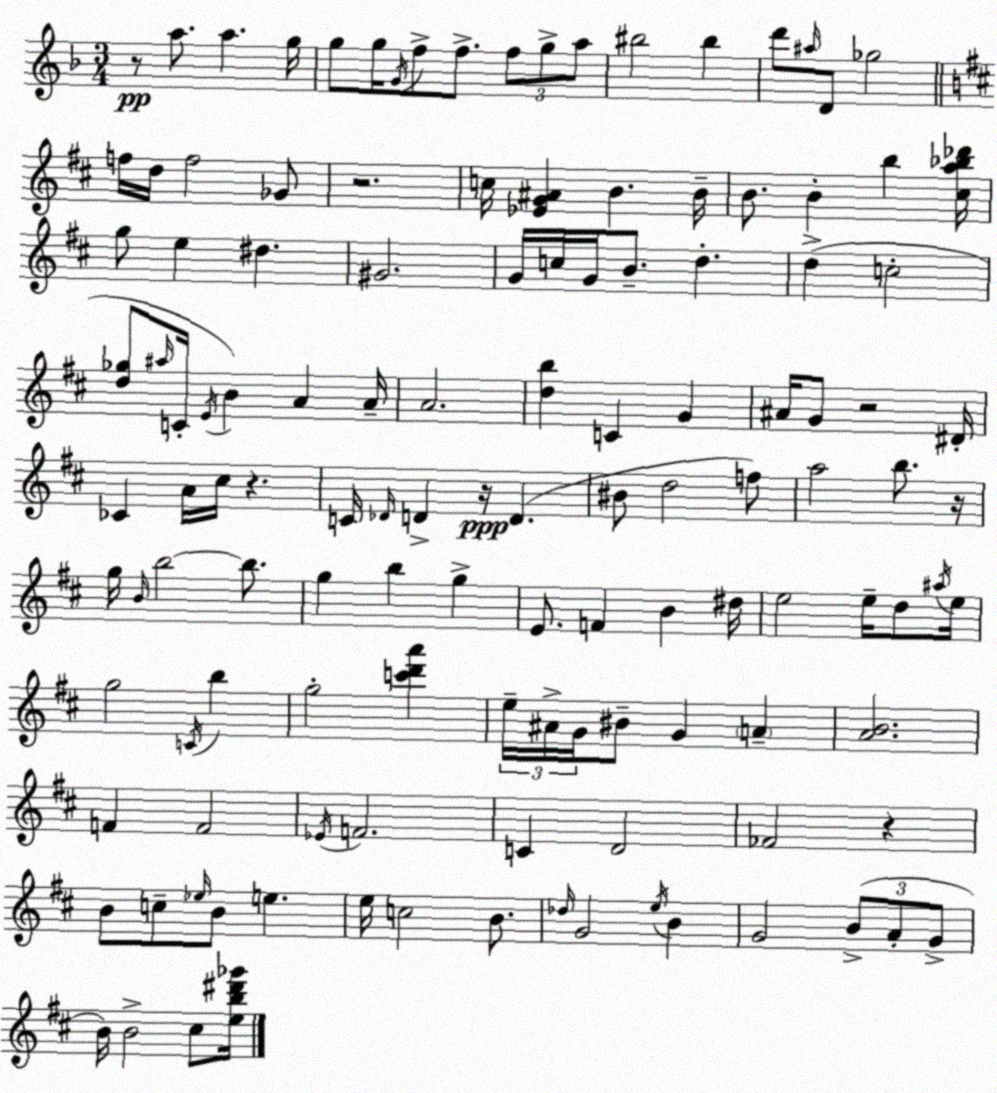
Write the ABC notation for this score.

X:1
T:
M:3/4
L:1/8
K:F
!pp!z a3/2 a3 g/2 | g g/2 {/G/2} !accent!f !accent!f3/2 (3f !accent!g a | ^b4 ^b2 | d' {^a/2} D _g4 ||
K:D
=f/2 d/2 =f4 _G | z6 | =c/2 [_EG^A]2 B3 !tenuto!B/2 | B3/2 .B2 b2 [ca_b_d']/2 |
g e2 ^d3 | ^G6 | G/2 =c/2 G/2 !tenuto!B3/2 .d3 | (!accent!d2 .=c4 |
[d_g] {^a/2} .=C/2 {/E/2} B2) =A2 !tenuto!=A/2 | A6 | [db]2 =C2 G2 | ^A/2 G z4 .^D/2 |
_C2 A/2 ^c/2 z3 | =C/2 {_D/2} !accent!=D2 !ppp!z/2 (=D3 | ^B d4 =f) | a4 b3/2 z/2 |
g/2 {B/2} b4- b3/2 | g2 b2 !accent!g2 | E3/2 =F2 B2 ^d/2 | e4 !tenuto!e/2 d {/^a/2} e/2 |
g4 {/=C/2} b2 | .g4 [=c'd'a']2 | (3!tenuto!e/2 !accent!^A/2 G/2 !tenuto!^B G2 !tenuto!=A2 | [AB]6 |
=F2 =F4 | {/_E/2} =F6 | =C2 D4 | _F4 z2 |
B !tenuto!=c {_e/2} B =e3 | e/2 =c4 B3/2 | {_d/2} G4 {/e/2} B2 | G4 (3(!accent!B .A !accent!G |
B/2) !accent!B4 c [eb^d'_g']/2 |]